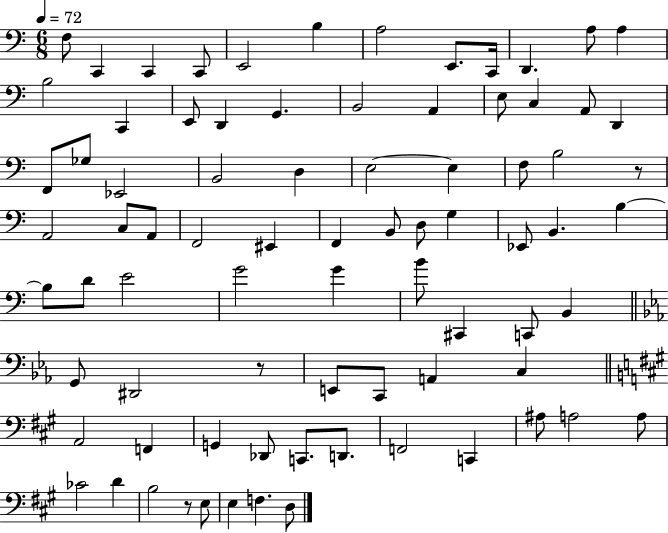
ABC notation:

X:1
T:
M:6/8
L:1/8
Q:1/4=72
K:C clef=bass
F, C,,2 C,,2 C,, | E,,4 B,2 | A,4 E,,3/2 C,,/2 | D,,3 A, A,2 |
B,4 C,,2 | E,, D,,2 G,,3 | B,,4 A,,2 | E, C,2 A,, D,,2 |
F,, _G, _E,,4 | B,,4 D,2 | E,4- E,2 | F, B,4 z |
A,,4 C, A,, | F,,4 ^E,,2 | F,,2 B,, D, G,2 | _E,, B,,3 B,2- |
B, D E4 | G4 G2 | B ^C,,2 =C,, B,,2 ||
K:Eb clef=bass
G,, ^D,,4 z | =E,, C,, =A,,2 C,2 ||
K:A clef=bass
A,,4 =F,,2 | =G,,2 _D,, =C,,3/2 =D,,3/2 | =F,,4 =C,,2 | ^A, =A,4 =A, |
_C4 D2 | B,4 z E, | E,2 =F,3 D, |]